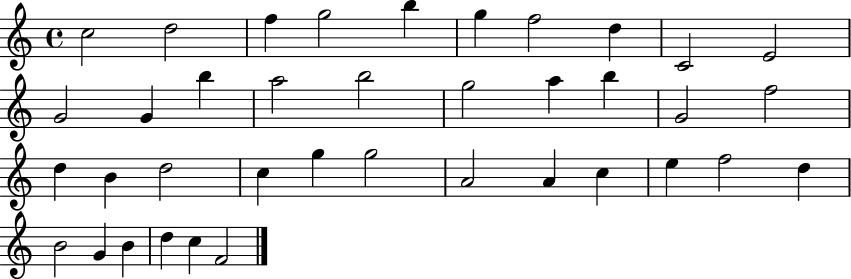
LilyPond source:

{
  \clef treble
  \time 4/4
  \defaultTimeSignature
  \key c \major
  c''2 d''2 | f''4 g''2 b''4 | g''4 f''2 d''4 | c'2 e'2 | \break g'2 g'4 b''4 | a''2 b''2 | g''2 a''4 b''4 | g'2 f''2 | \break d''4 b'4 d''2 | c''4 g''4 g''2 | a'2 a'4 c''4 | e''4 f''2 d''4 | \break b'2 g'4 b'4 | d''4 c''4 f'2 | \bar "|."
}